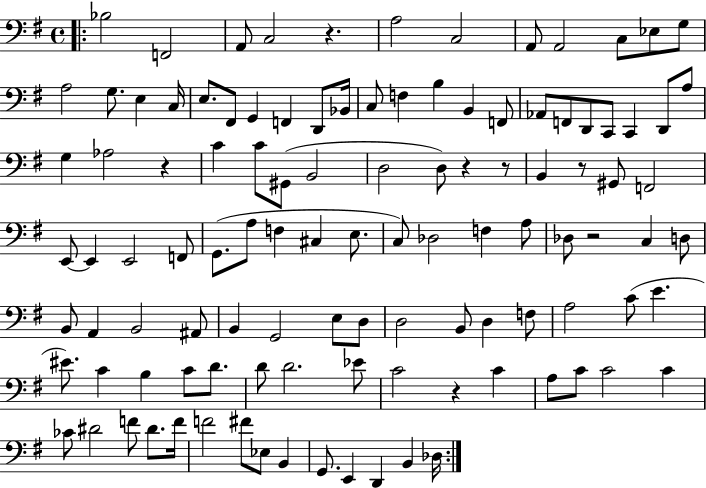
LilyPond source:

{
  \clef bass
  \time 4/4
  \defaultTimeSignature
  \key g \major
  \repeat volta 2 { \bar ".|:" bes2 f,2 | a,8 c2 r4. | a2 c2 | a,8 a,2 c8 ees8 g8 | \break a2 g8. e4 c16 | e8. fis,8 g,4 f,4 d,8 bes,16 | c8 f4 b4 b,4 f,8 | aes,8 f,8 d,8 c,8 c,4 d,8 a8 | \break g4 aes2 r4 | c'4 c'8 gis,8( b,2 | d2 d8) r4 r8 | b,4 r8 gis,8 f,2 | \break e,8~ e,4 e,2 f,8 | g,8.( a8 f4 cis4 e8. | c8) des2 f4 a8 | des8 r2 c4 d8 | \break b,8 a,4 b,2 ais,8 | b,4 g,2 e8 d8 | d2 b,8 d4 f8 | a2 c'8( e'4. | \break eis'8.) c'4 b4 c'8 d'8. | d'8 d'2. ees'8 | c'2 r4 c'4 | a8 c'8 c'2 c'4 | \break ces'8 dis'2 f'8 dis'8. f'16 | f'2 fis'8 ees8 b,4 | g,8. e,4 d,4 b,4 des16 | }
}